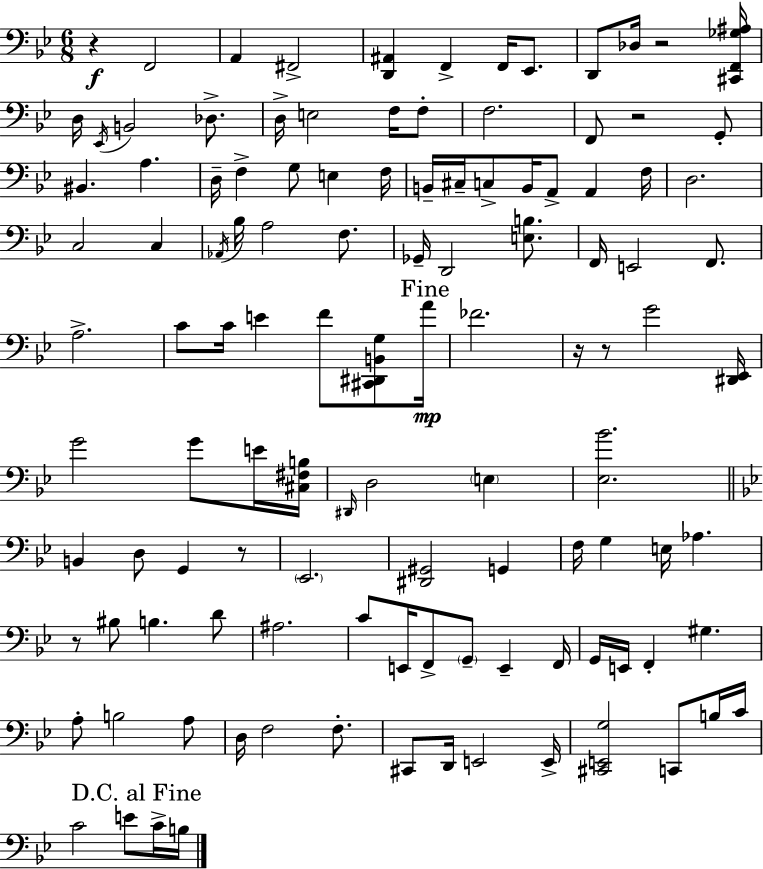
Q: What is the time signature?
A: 6/8